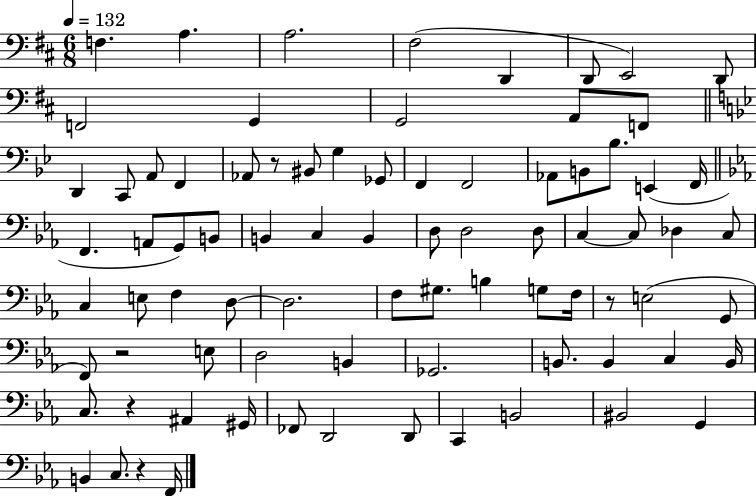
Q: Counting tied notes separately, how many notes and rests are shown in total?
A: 81